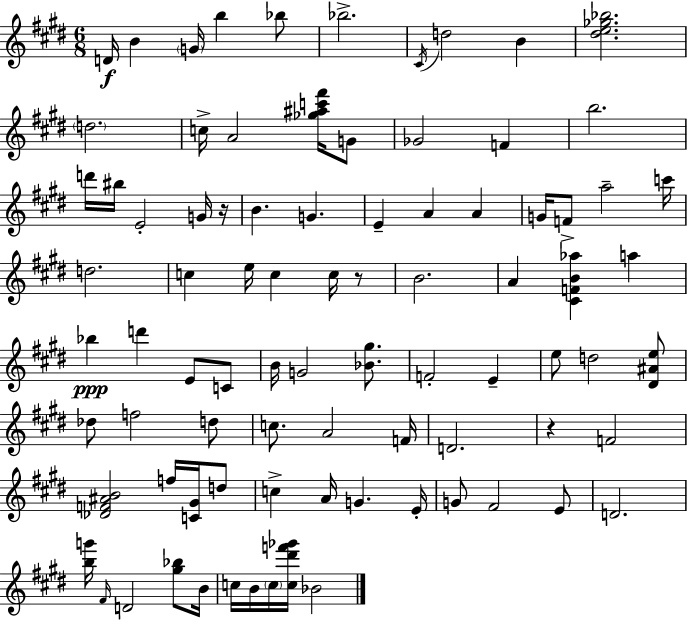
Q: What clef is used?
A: treble